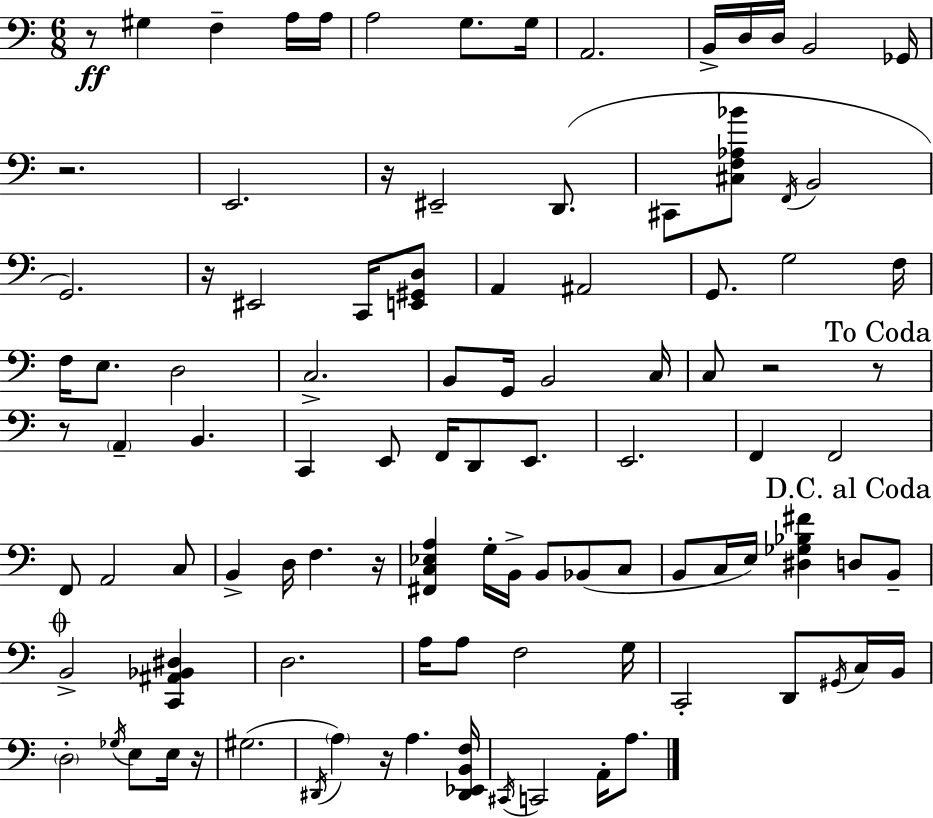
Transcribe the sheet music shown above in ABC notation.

X:1
T:
M:6/8
L:1/8
K:C clef=bass
!ff!z ^G,2 !tenuto!F,2 A,/2 A,/2 | A,4 G,3/2 G,/2 | A,,6 | !accent!B,,/2 D,/2 D,/2 B,,4 _G,,/2 |
z6 | E,,6 | z/2 !tenuto!^E,,4 (D,,3/2 | ^C,, [^C,F,_A,_B] {/F,,/2} =B,,4 |
G,,6) | z/2 ^E,,4 C,,/2 [=E,,^G,,D,] | A,,2 ^A,,4 | G,,3/2 G,4 F,/2 |
F,/2 E,3/2 D,4 | !accent!C,6 | B,, G,,/2 B,,4 C,/2 | C, z4 z "^To Coda"|
z !tenuto!A,,2 B,,3 | C,,2 E,, F,,/2 D,, E,,3/2 | E,,6 | F,,2 F,,4 |
F,, A,,4 C, | !accent!B,,2 D,/2 F,3 z/2 | [^F,,C,_E,A,]2 .G,/2 !accent!B,,/2 B,, (_B,, C, | B,, C,/2 E,/2) [^D,_G,_B,^F]2 =D, !tenuto!=B,, "^D.C. al Coda"|
!coda!!accent!B,,4 [C,,^A,,_B,,^D,]2 | D,6 | A,/2 A, F,4 G,/2 | .C,,4 D,, {/^G,,/2} C,/2 B,,/2 |
.D,4 {/_G,/2} E, E,/2 z/2 | (^G,6 | {/^D,,/2} A,2) z/2 A,3 [^D,,_E,,B,,F,]/2 | {/^C,,/2} =C,,4 .A,,/2 A,3/2 |]